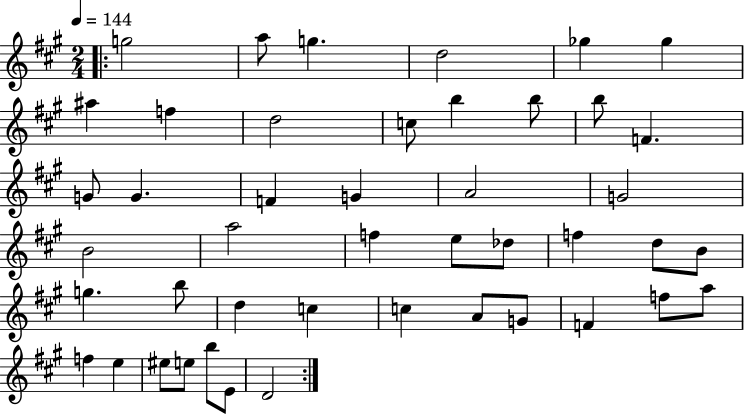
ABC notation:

X:1
T:
M:2/4
L:1/8
Q:1/4=144
K:A
|: =g4 | a =g3 | d4 | _g2 _g2 |
^a2 =f2 | d4 | =c b2 b | b =F3 |
=G =G3 | =F2 =G2 | A4 | =G4 |
B4 | a4 | =f2 e _d | =f2 d B |
=g3 b | d2 =c2 | =c2 A =G | =F2 =f a |
=f2 e2 | ^e =e b =E | D4 :|